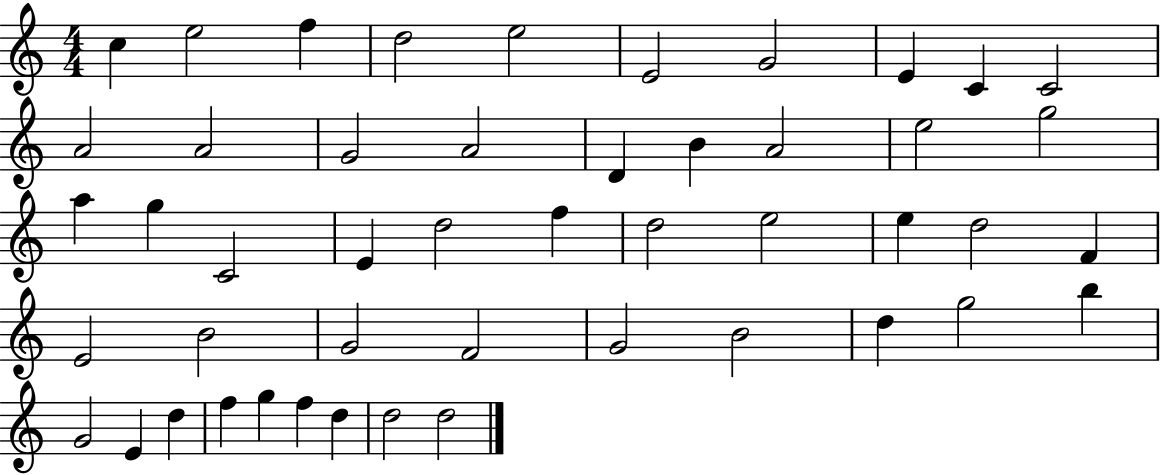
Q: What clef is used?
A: treble